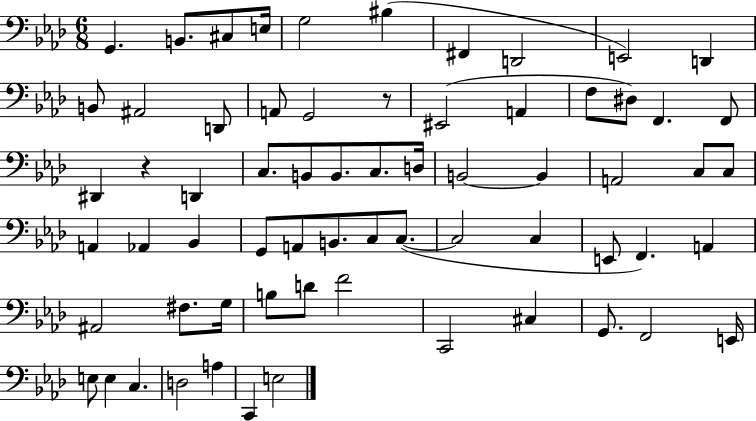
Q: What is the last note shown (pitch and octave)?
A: E3